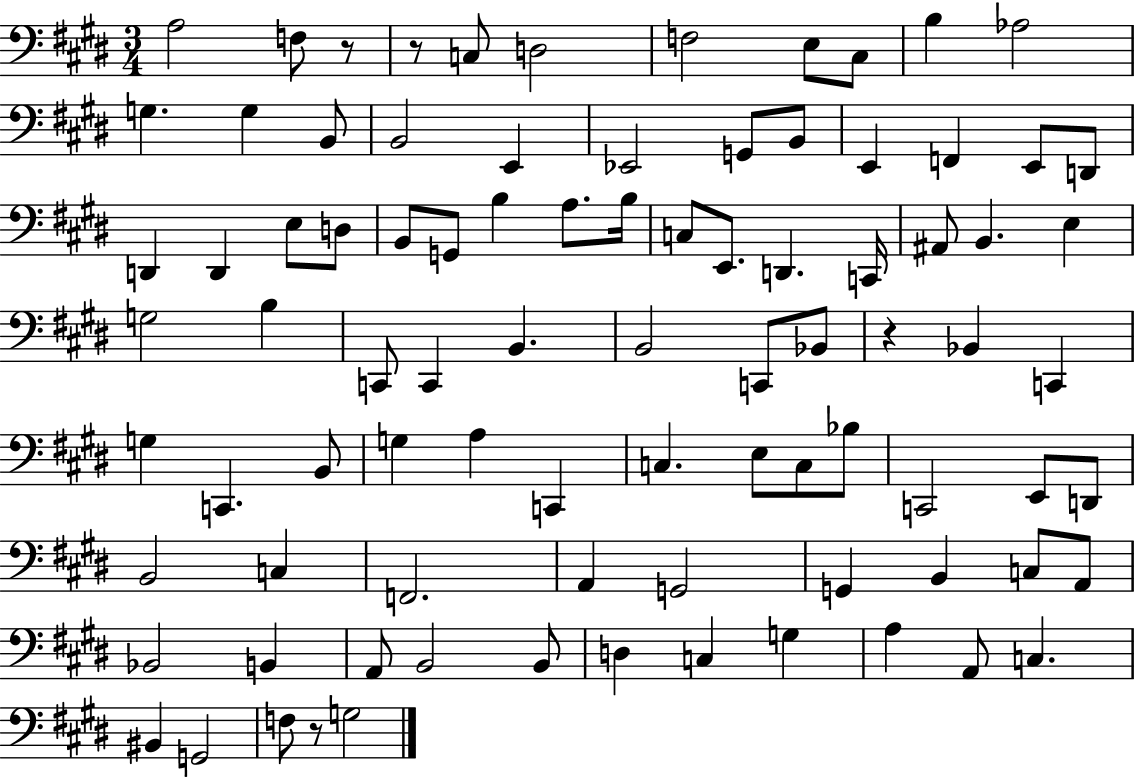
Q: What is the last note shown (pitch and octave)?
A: G3